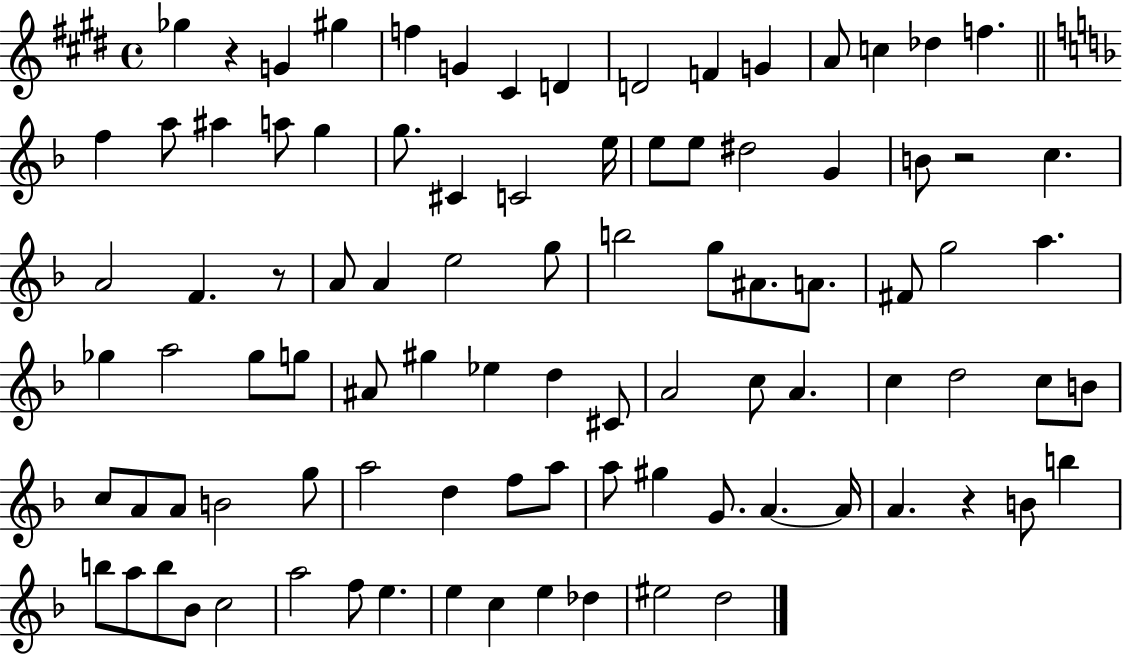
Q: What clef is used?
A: treble